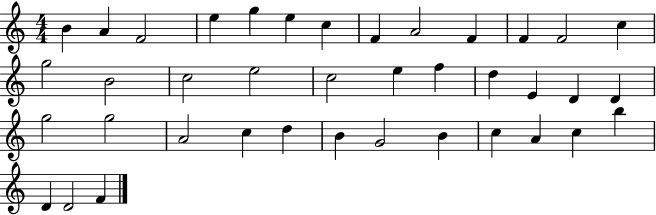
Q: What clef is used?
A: treble